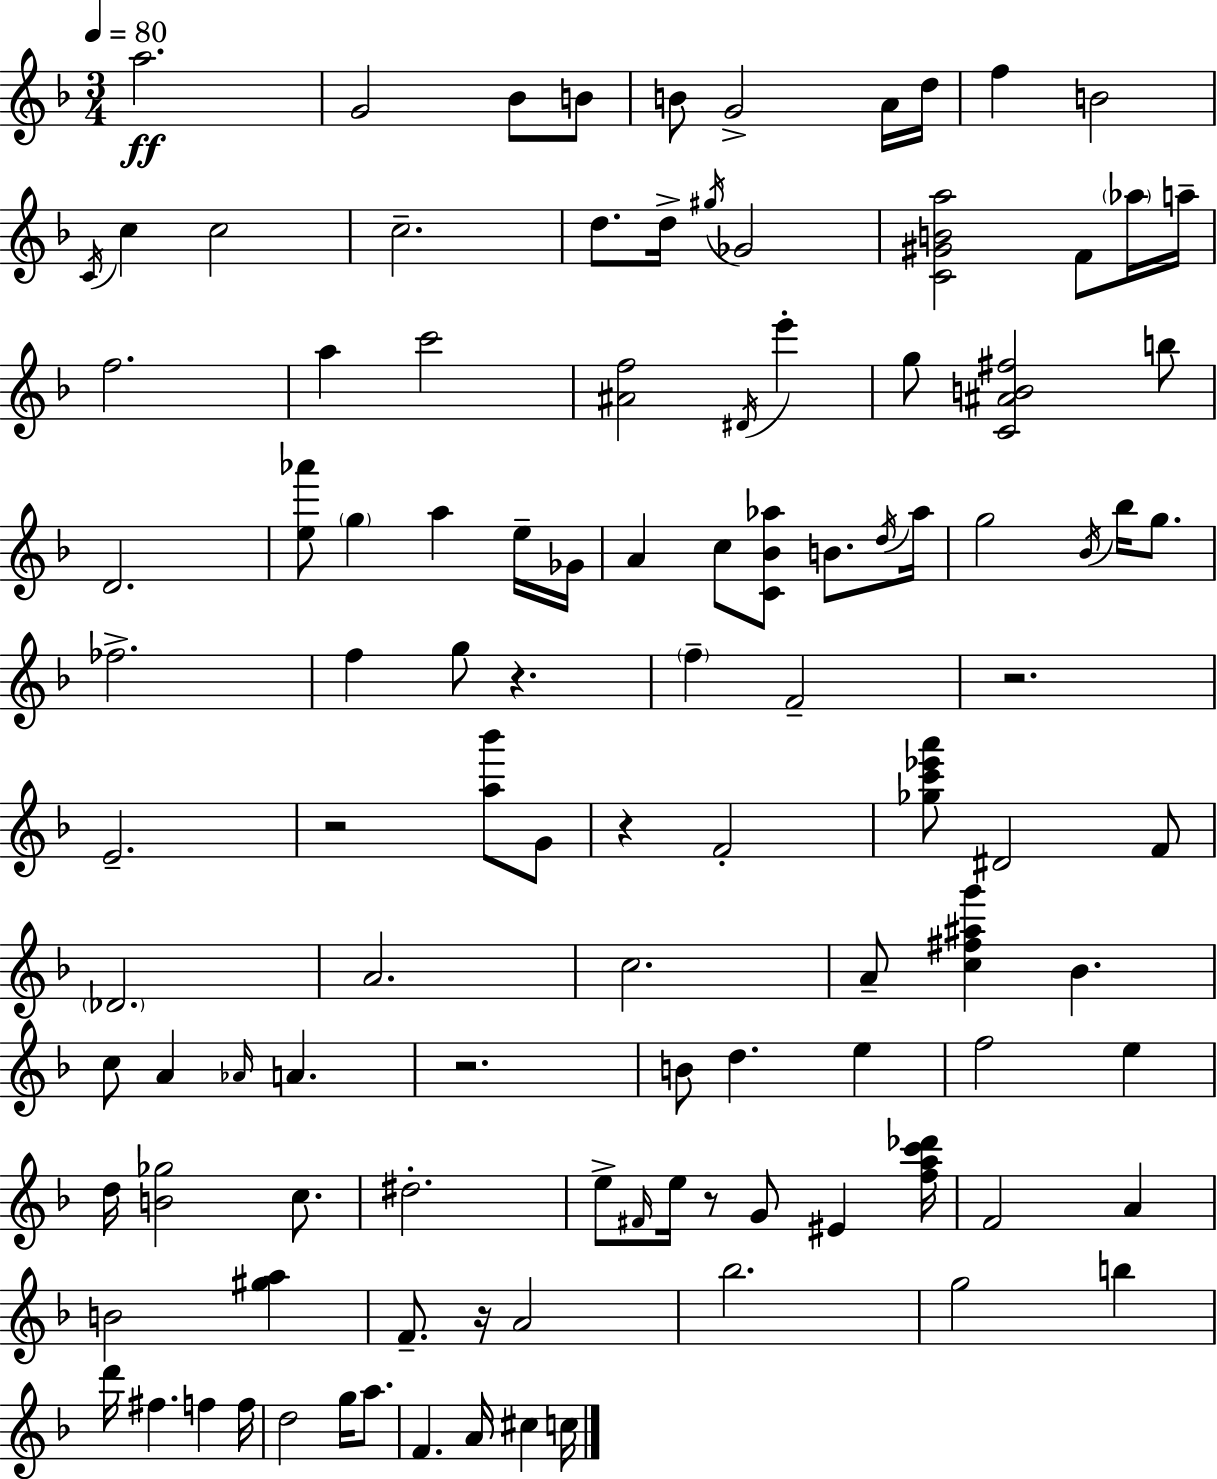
A5/h. G4/h Bb4/e B4/e B4/e G4/h A4/s D5/s F5/q B4/h {C4/s} C5/q C5/h C5/h. D5/e. D5/s {G#5/s} Gb4/h [C4,G#4,B4,A5]/h F4/e Ab5/s A5/s F5/h. A5/q C6/h [A#4,F5]/h {D#4/s} E6/q G5/e [C4,A#4,B4,F#5]/h B5/e D4/h. [E5,Ab6]/e G5/q A5/q E5/s Gb4/s A4/q C5/e [C4,Bb4,Ab5]/e B4/e. {D5/s} Ab5/s G5/h {Bb4/s} Bb5/s G5/e. Fb5/h. F5/q G5/e R/q. F5/q F4/h R/h. E4/h. R/h [A5,Bb6]/e G4/e R/q F4/h [Gb5,C6,Eb6,A6]/e D#4/h F4/e Db4/h. A4/h. C5/h. A4/e [C5,F#5,A#5,G6]/q Bb4/q. C5/e A4/q {Ab4/s} A4/q. R/h. B4/e D5/q. E5/q F5/h E5/q D5/s [B4,Gb5]/h C5/e. D#5/h. E5/e {F#4/s} E5/s R/e G4/e E#4/q [F5,A5,C6,Db6]/s F4/h A4/q B4/h [G#5,A5]/q F4/e. R/s A4/h Bb5/h. G5/h B5/q D6/s F#5/q. F5/q F5/s D5/h G5/s A5/e. F4/q. A4/s C#5/q C5/s